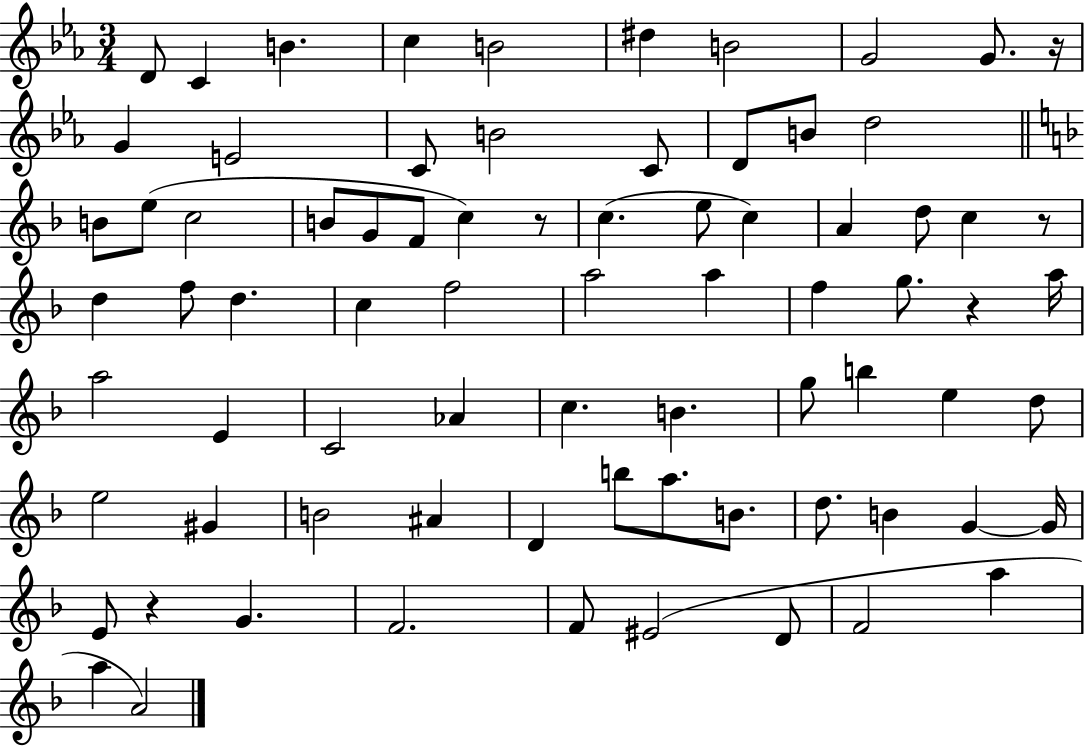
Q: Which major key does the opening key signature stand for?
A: Eb major